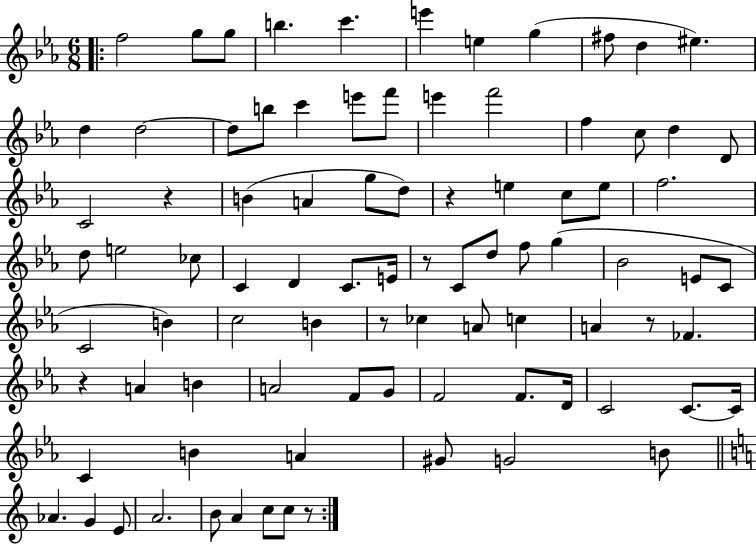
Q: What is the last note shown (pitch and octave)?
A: C5